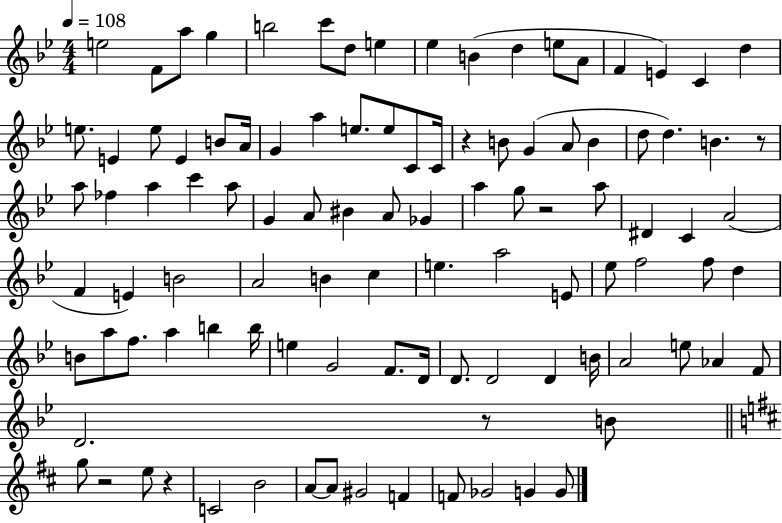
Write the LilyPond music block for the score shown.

{
  \clef treble
  \numericTimeSignature
  \time 4/4
  \key bes \major
  \tempo 4 = 108
  e''2 f'8 a''8 g''4 | b''2 c'''8 d''8 e''4 | ees''4 b'4( d''4 e''8 a'8 | f'4 e'4) c'4 d''4 | \break e''8. e'4 e''8 e'4 b'8 a'16 | g'4 a''4 e''8. e''8 c'8 c'16 | r4 b'8 g'4( a'8 b'4 | d''8 d''4.) b'4. r8 | \break a''8 fes''4 a''4 c'''4 a''8 | g'4 a'8 bis'4 a'8 ges'4 | a''4 g''8 r2 a''8 | dis'4 c'4 a'2( | \break f'4 e'4) b'2 | a'2 b'4 c''4 | e''4. a''2 e'8 | ees''8 f''2 f''8 d''4 | \break b'8 a''8 f''8. a''4 b''4 b''16 | e''4 g'2 f'8. d'16 | d'8. d'2 d'4 b'16 | a'2 e''8 aes'4 f'8 | \break d'2. r8 b'8 | \bar "||" \break \key b \minor g''8 r2 e''8 r4 | c'2 b'2 | a'8~ a'8 gis'2 f'4 | f'8 ges'2 g'4 g'8 | \break \bar "|."
}